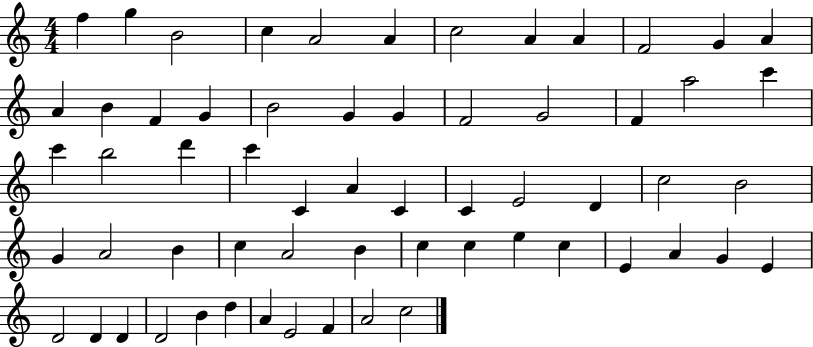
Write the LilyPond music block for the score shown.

{
  \clef treble
  \numericTimeSignature
  \time 4/4
  \key c \major
  f''4 g''4 b'2 | c''4 a'2 a'4 | c''2 a'4 a'4 | f'2 g'4 a'4 | \break a'4 b'4 f'4 g'4 | b'2 g'4 g'4 | f'2 g'2 | f'4 a''2 c'''4 | \break c'''4 b''2 d'''4 | c'''4 c'4 a'4 c'4 | c'4 e'2 d'4 | c''2 b'2 | \break g'4 a'2 b'4 | c''4 a'2 b'4 | c''4 c''4 e''4 c''4 | e'4 a'4 g'4 e'4 | \break d'2 d'4 d'4 | d'2 b'4 d''4 | a'4 e'2 f'4 | a'2 c''2 | \break \bar "|."
}